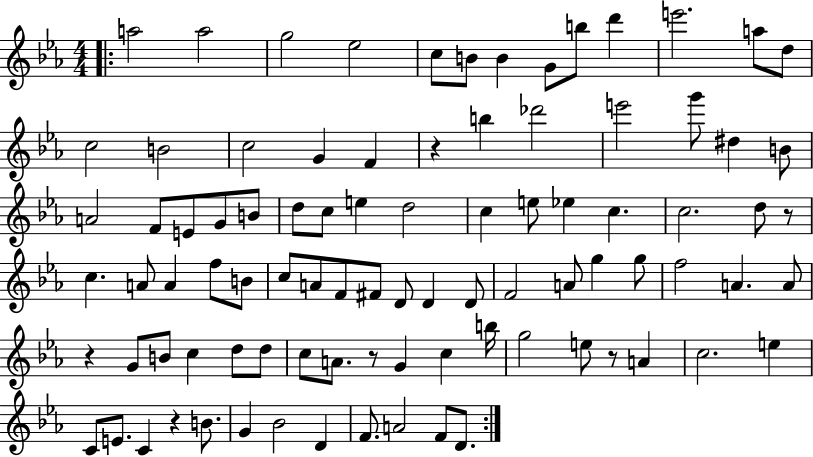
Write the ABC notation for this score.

X:1
T:
M:4/4
L:1/8
K:Eb
|: =a4 =a4 | g4 e4 | c =B =B2 G =b d'2 | =e'6 =a d |
c4 =B4 | c4 G2 F2 | z2 =b2 _d'4 | =e'4 g' ^d2 =B |
=A4 F =E G =B | d c =e2 d4 | c2 =e _e2 c3 | c6 d z |
c3 =A =A2 f =B | c =A F ^F D D2 D | F4 =A g2 g | f4 =A3 =A |
z2 G =B c2 d d | c =A3/2 z G2 c2 =b/2 | g4 =e z =A2 | c6 =e2 |
C =E3/2 C2 z2 =B3/2 | G2 B4 D2 | F3/2 =A4 F D3/2 :|